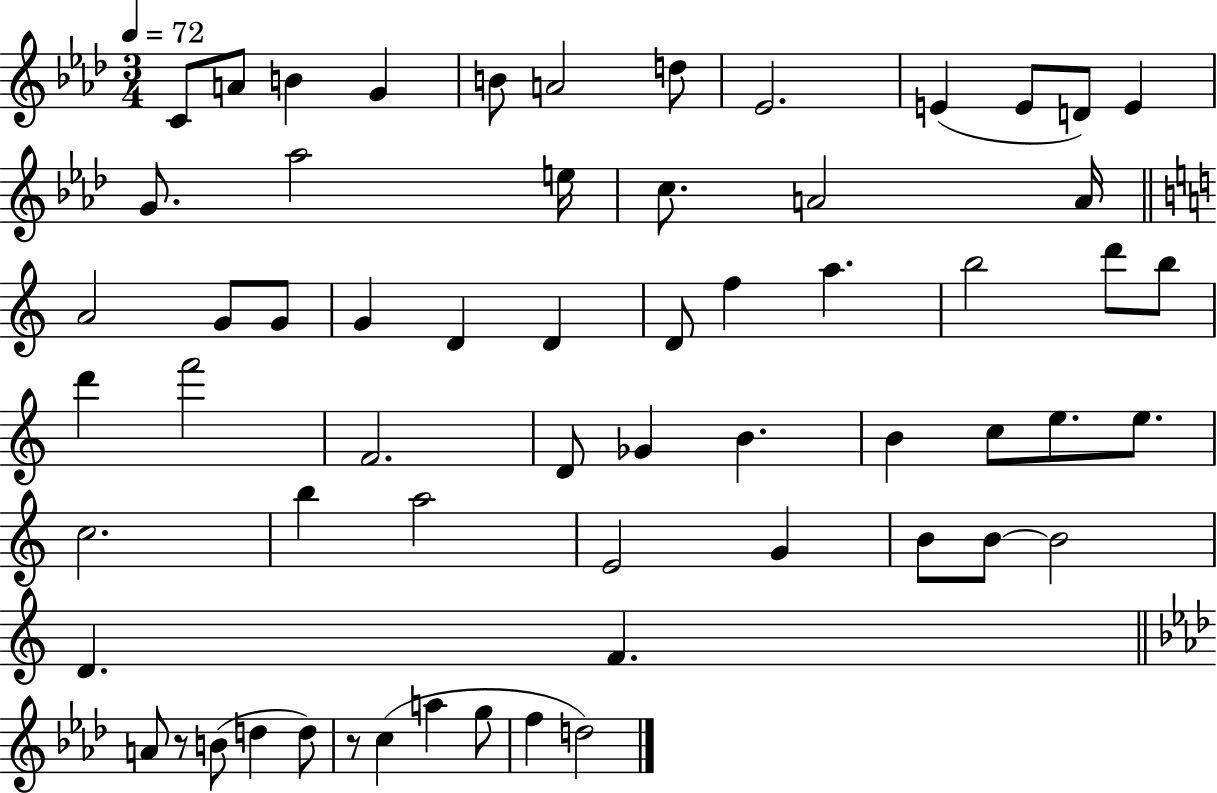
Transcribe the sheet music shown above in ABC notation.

X:1
T:
M:3/4
L:1/8
Q:1/4=72
K:Ab
C =A =B2 G2 | =B =A4 =d | E6 | (=E2 =E =D) =E2 |
G3/2 a4 =e/2 | c3/2 =A4 =A/2 ||
K:Am
A4 G G | G2 D2 D2 | D f2 a3 | b4 d' b |
d'2 f'4 | F6 | D _G2 B3 | B2 c e3/2 e3/2 |
c6 | b2 a4 | E4 G2 | B B- B4 |
D3 F3 ||
K:Fm
=A z (=B =d2 =d) | z (c2 =a2 g | f2 =d4) |]